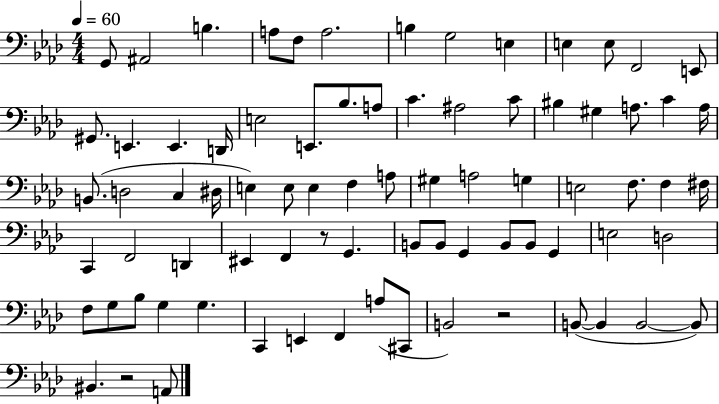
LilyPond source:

{
  \clef bass
  \numericTimeSignature
  \time 4/4
  \key aes \major
  \tempo 4 = 60
  g,8 ais,2 b4. | a8 f8 a2. | b4 g2 e4 | e4 e8 f,2 e,8 | \break gis,8. e,4. e,4. d,16 | e2 e,8. bes8. a8 | c'4. ais2 c'8 | bis4 gis4 a8. c'4 a16 | \break b,8.( d2 c4 dis16 | e4) e8 e4 f4 a8 | gis4 a2 g4 | e2 f8. f4 fis16 | \break c,4 f,2 d,4 | eis,4 f,4 r8 g,4. | b,8 b,8 g,4 b,8 b,8 g,4 | e2 d2 | \break f8 g8 bes8 g4 g4. | c,4 e,4 f,4 a8( cis,8 | b,2) r2 | b,8~( b,4 b,2~ b,8) | \break bis,4. r2 a,8 | \bar "|."
}